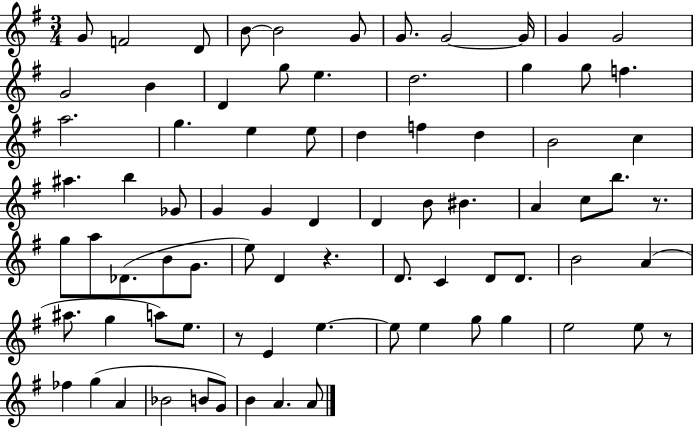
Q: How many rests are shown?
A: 4